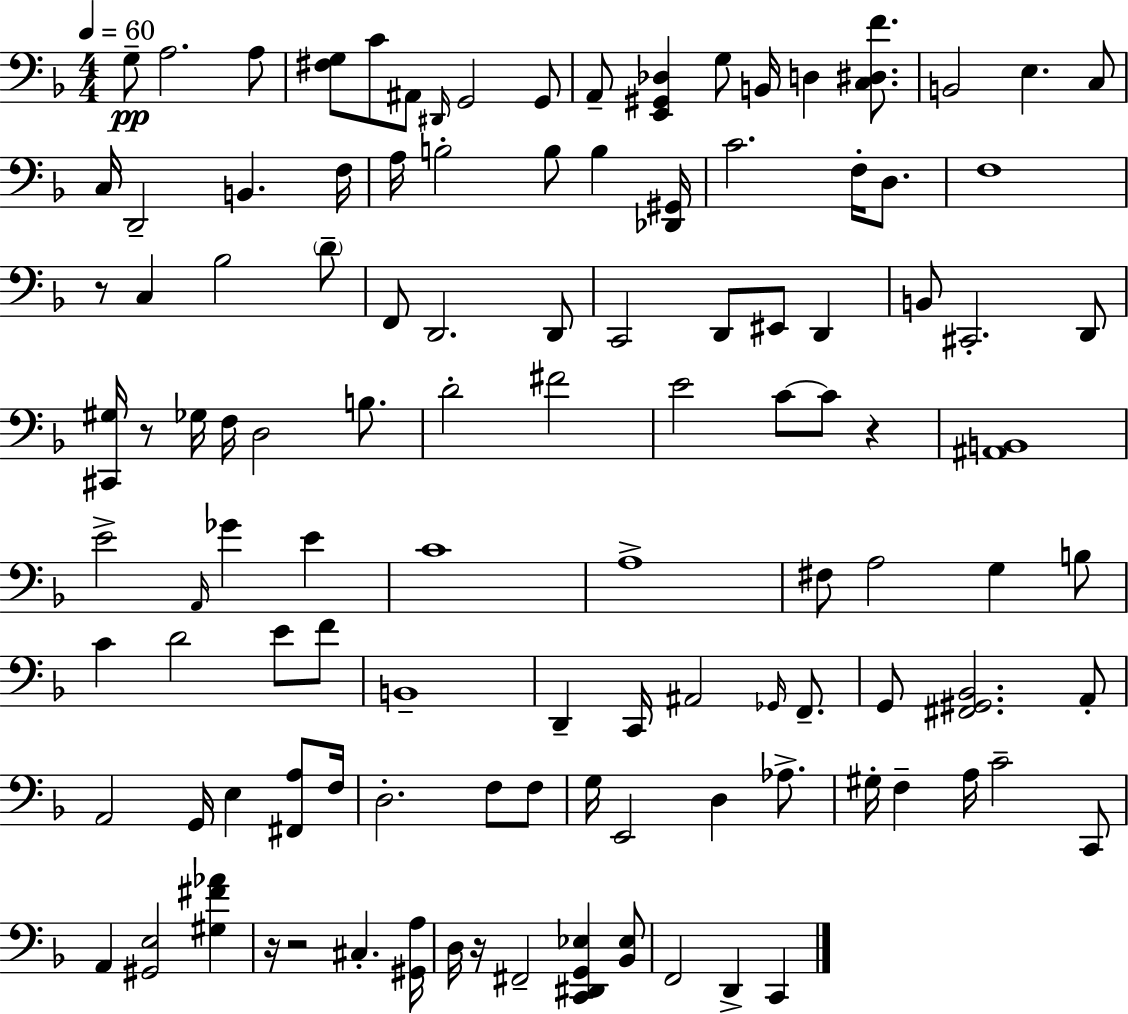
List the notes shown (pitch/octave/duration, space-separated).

G3/e A3/h. A3/e [F#3,G3]/e C4/e A#2/e {D#2/s} G2/h G2/e A2/e [E2,G#2,Db3]/q G3/e B2/s D3/q [C3,D#3,F4]/e. B2/h E3/q. C3/e C3/s D2/h B2/q. F3/s A3/s B3/h B3/e B3/q [Db2,G#2]/s C4/h. F3/s D3/e. F3/w R/e C3/q Bb3/h D4/e F2/e D2/h. D2/e C2/h D2/e E#2/e D2/q B2/e C#2/h. D2/e [C#2,G#3]/s R/e Gb3/s F3/s D3/h B3/e. D4/h F#4/h E4/h C4/e C4/e R/q [A#2,B2]/w E4/h {A2/s} Gb4/q E4/q C4/w A3/w F#3/e A3/h G3/q B3/e C4/q D4/h E4/e F4/e B2/w D2/q C2/s A#2/h {Gb2/s} F2/e. G2/e [F#2,G#2,Bb2]/h. A2/e A2/h G2/s E3/q [F#2,A3]/e F3/s D3/h. F3/e F3/e G3/s E2/h D3/q Ab3/e. G#3/s F3/q A3/s C4/h C2/e A2/q [G#2,E3]/h [G#3,F#4,Ab4]/q R/s R/h C#3/q. [G#2,A3]/s D3/s R/s F#2/h [C2,D#2,G2,Eb3]/q [Bb2,Eb3]/e F2/h D2/q C2/q